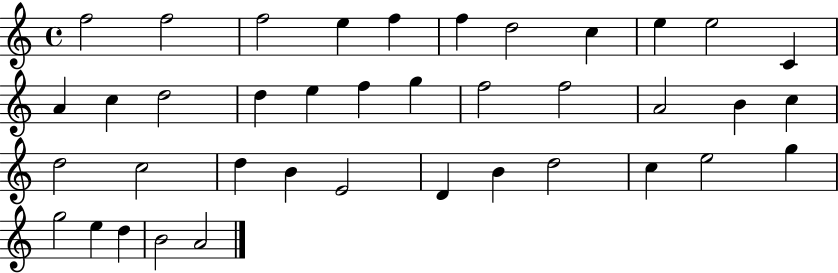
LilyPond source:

{
  \clef treble
  \time 4/4
  \defaultTimeSignature
  \key c \major
  f''2 f''2 | f''2 e''4 f''4 | f''4 d''2 c''4 | e''4 e''2 c'4 | \break a'4 c''4 d''2 | d''4 e''4 f''4 g''4 | f''2 f''2 | a'2 b'4 c''4 | \break d''2 c''2 | d''4 b'4 e'2 | d'4 b'4 d''2 | c''4 e''2 g''4 | \break g''2 e''4 d''4 | b'2 a'2 | \bar "|."
}